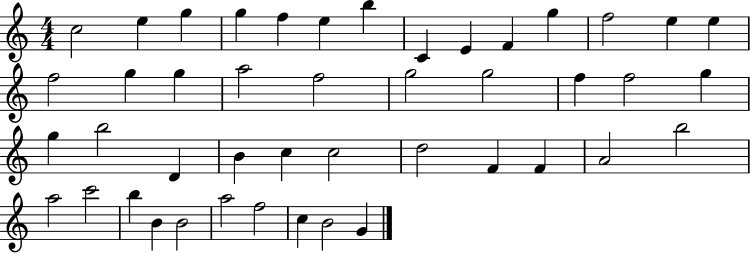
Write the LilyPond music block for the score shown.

{
  \clef treble
  \numericTimeSignature
  \time 4/4
  \key c \major
  c''2 e''4 g''4 | g''4 f''4 e''4 b''4 | c'4 e'4 f'4 g''4 | f''2 e''4 e''4 | \break f''2 g''4 g''4 | a''2 f''2 | g''2 g''2 | f''4 f''2 g''4 | \break g''4 b''2 d'4 | b'4 c''4 c''2 | d''2 f'4 f'4 | a'2 b''2 | \break a''2 c'''2 | b''4 b'4 b'2 | a''2 f''2 | c''4 b'2 g'4 | \break \bar "|."
}